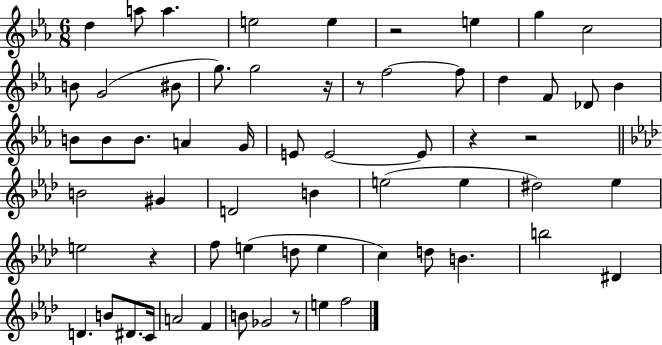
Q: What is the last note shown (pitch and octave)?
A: F5